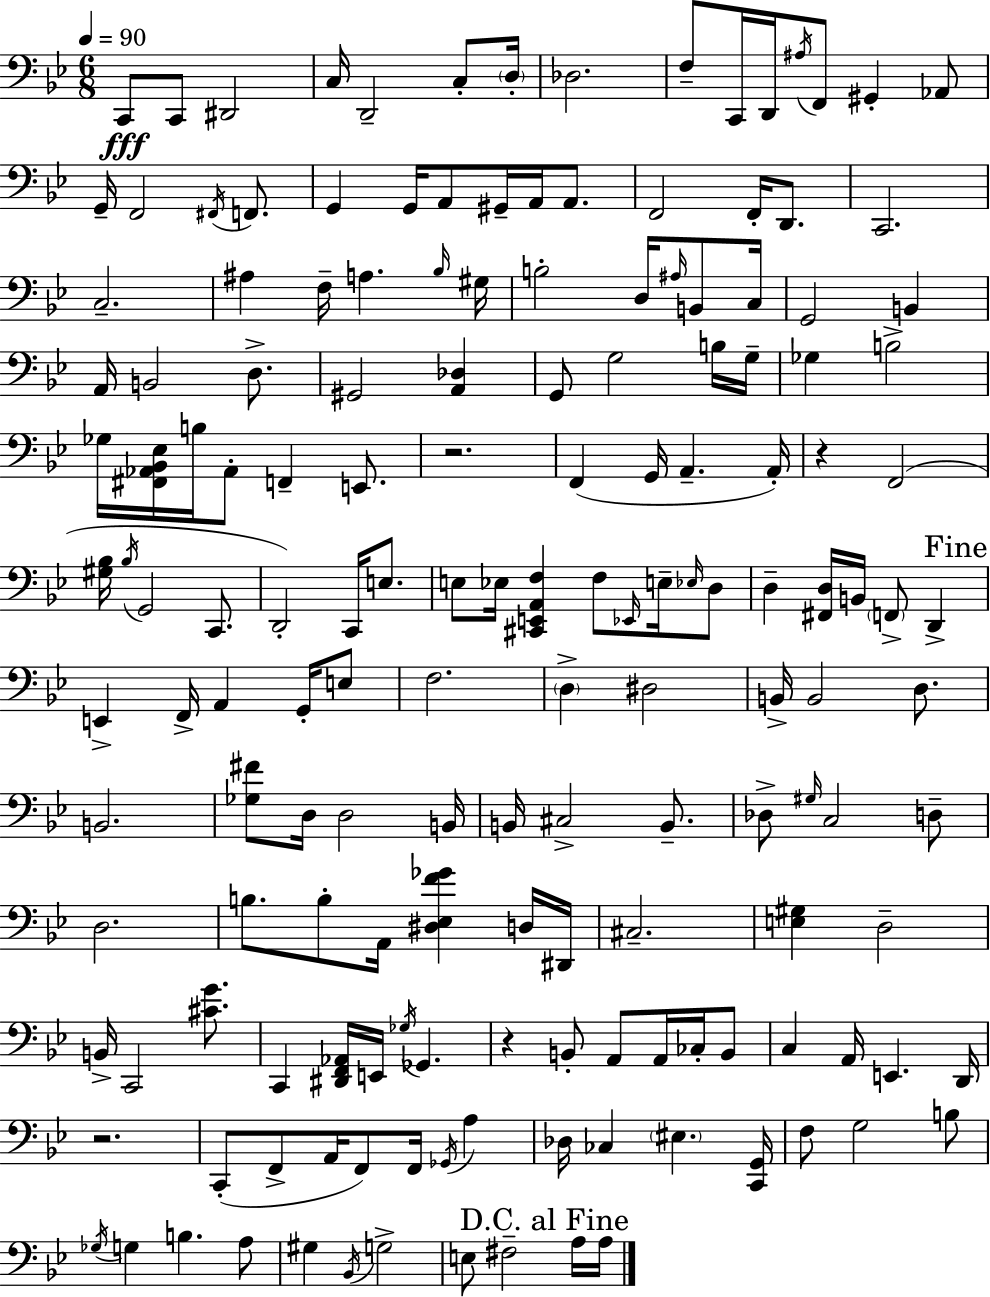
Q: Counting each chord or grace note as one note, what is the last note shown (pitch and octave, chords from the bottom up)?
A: A3